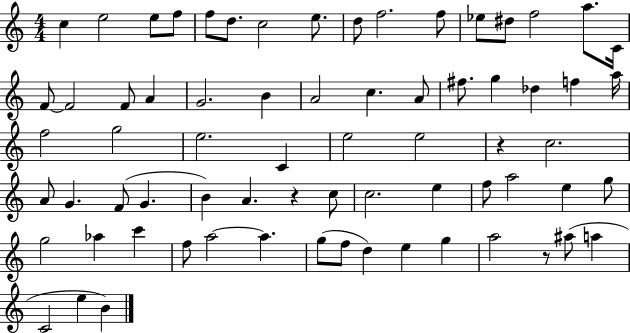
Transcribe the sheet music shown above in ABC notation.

X:1
T:
M:4/4
L:1/8
K:C
c2 e4 e f | f d3/2 c4 e3/2 | d f6 f | _e ^d f4 a3/2 C/2 |
F- F4 F A2 | G6 B2 | A4 c3 A | ^f3/2 g2 _d2 =f2 a/2 |
f4 g4 | e6 C2 | e4 e4 | z2 c6 |
A G3 (F G3 | B2) A3 z2 c | c6 e2 | f a4 e2 g |
g4 _a2 c'2 | f a4- a3 | (g f d2) e2 g2 | a4 z (^a =a2 |
C4 e2 B2) |]